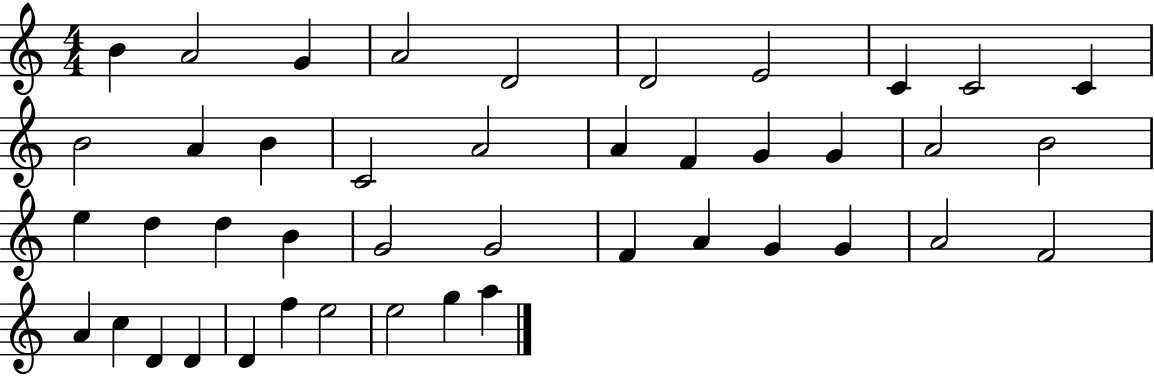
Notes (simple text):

B4/q A4/h G4/q A4/h D4/h D4/h E4/h C4/q C4/h C4/q B4/h A4/q B4/q C4/h A4/h A4/q F4/q G4/q G4/q A4/h B4/h E5/q D5/q D5/q B4/q G4/h G4/h F4/q A4/q G4/q G4/q A4/h F4/h A4/q C5/q D4/q D4/q D4/q F5/q E5/h E5/h G5/q A5/q